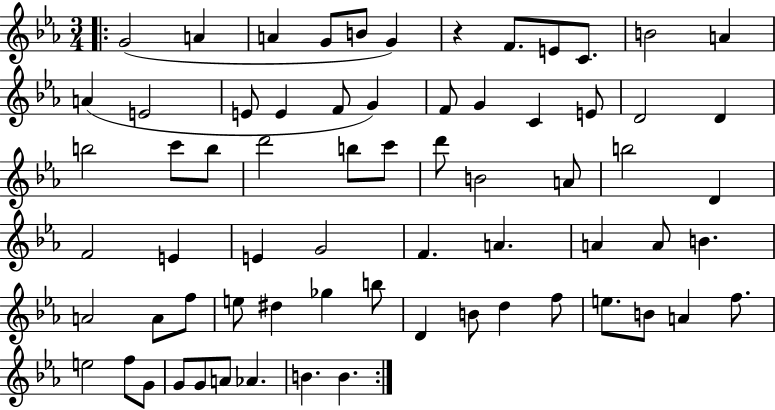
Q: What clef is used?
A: treble